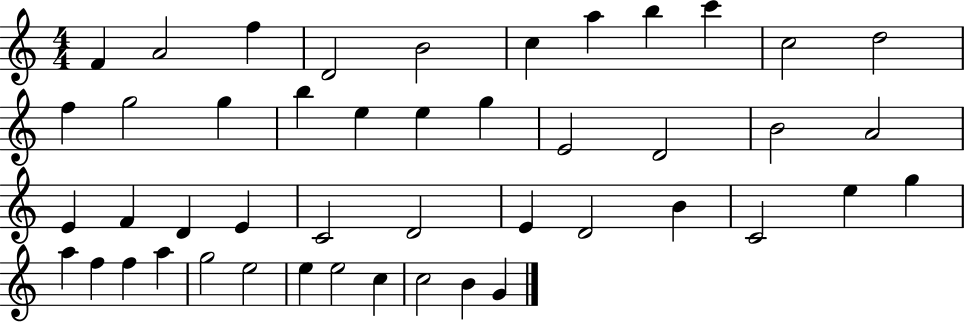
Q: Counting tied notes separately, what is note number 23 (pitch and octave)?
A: E4